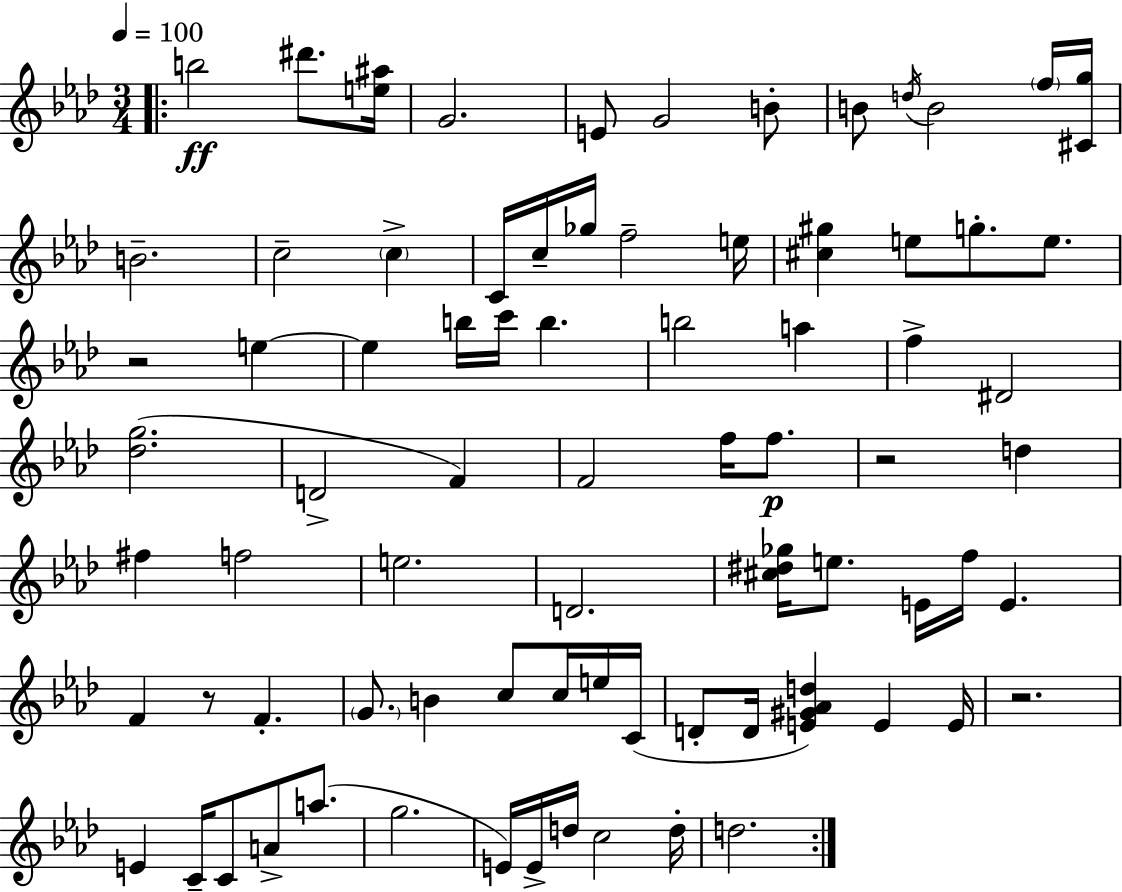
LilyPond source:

{
  \clef treble
  \numericTimeSignature
  \time 3/4
  \key aes \major
  \tempo 4 = 100
  \repeat volta 2 { \bar ".|:" b''2\ff dis'''8. <e'' ais''>16 | g'2. | e'8 g'2 b'8-. | b'8 \acciaccatura { d''16 } b'2 \parenthesize f''16 <cis' g''>16 | \break b'2.-- | c''2-- \parenthesize c''4-> | c'16 c''16-- ges''16 f''2-- e''16 | <cis'' gis''>4 e''8 g''8.-. e''8. | \break r2 e''4~ | e''4 b''16 c'''16 b''4. | b''2 a''4 | f''4-> dis'2 | \break <des'' g''>2.( | d'2-> f'4) | f'2 f''16 f''8.\p | r2 d''4 | \break fis''4 f''2 | e''2. | d'2. | <cis'' dis'' ges''>16 e''8. e'16 f''16 e'4. | \break f'4 r8 f'4.-. | \parenthesize g'8. b'4 c''8 c''16 e''16 c'16( | d'8-. d'16 <e' gis' aes' d''>4) e'4 e'16 | r2. | \break e'4 c'16-- c'8 a'8-> a''8.( | g''2. | e'16) e'16-> d''16 c''2 d''16-. | d''2. | \break }
}